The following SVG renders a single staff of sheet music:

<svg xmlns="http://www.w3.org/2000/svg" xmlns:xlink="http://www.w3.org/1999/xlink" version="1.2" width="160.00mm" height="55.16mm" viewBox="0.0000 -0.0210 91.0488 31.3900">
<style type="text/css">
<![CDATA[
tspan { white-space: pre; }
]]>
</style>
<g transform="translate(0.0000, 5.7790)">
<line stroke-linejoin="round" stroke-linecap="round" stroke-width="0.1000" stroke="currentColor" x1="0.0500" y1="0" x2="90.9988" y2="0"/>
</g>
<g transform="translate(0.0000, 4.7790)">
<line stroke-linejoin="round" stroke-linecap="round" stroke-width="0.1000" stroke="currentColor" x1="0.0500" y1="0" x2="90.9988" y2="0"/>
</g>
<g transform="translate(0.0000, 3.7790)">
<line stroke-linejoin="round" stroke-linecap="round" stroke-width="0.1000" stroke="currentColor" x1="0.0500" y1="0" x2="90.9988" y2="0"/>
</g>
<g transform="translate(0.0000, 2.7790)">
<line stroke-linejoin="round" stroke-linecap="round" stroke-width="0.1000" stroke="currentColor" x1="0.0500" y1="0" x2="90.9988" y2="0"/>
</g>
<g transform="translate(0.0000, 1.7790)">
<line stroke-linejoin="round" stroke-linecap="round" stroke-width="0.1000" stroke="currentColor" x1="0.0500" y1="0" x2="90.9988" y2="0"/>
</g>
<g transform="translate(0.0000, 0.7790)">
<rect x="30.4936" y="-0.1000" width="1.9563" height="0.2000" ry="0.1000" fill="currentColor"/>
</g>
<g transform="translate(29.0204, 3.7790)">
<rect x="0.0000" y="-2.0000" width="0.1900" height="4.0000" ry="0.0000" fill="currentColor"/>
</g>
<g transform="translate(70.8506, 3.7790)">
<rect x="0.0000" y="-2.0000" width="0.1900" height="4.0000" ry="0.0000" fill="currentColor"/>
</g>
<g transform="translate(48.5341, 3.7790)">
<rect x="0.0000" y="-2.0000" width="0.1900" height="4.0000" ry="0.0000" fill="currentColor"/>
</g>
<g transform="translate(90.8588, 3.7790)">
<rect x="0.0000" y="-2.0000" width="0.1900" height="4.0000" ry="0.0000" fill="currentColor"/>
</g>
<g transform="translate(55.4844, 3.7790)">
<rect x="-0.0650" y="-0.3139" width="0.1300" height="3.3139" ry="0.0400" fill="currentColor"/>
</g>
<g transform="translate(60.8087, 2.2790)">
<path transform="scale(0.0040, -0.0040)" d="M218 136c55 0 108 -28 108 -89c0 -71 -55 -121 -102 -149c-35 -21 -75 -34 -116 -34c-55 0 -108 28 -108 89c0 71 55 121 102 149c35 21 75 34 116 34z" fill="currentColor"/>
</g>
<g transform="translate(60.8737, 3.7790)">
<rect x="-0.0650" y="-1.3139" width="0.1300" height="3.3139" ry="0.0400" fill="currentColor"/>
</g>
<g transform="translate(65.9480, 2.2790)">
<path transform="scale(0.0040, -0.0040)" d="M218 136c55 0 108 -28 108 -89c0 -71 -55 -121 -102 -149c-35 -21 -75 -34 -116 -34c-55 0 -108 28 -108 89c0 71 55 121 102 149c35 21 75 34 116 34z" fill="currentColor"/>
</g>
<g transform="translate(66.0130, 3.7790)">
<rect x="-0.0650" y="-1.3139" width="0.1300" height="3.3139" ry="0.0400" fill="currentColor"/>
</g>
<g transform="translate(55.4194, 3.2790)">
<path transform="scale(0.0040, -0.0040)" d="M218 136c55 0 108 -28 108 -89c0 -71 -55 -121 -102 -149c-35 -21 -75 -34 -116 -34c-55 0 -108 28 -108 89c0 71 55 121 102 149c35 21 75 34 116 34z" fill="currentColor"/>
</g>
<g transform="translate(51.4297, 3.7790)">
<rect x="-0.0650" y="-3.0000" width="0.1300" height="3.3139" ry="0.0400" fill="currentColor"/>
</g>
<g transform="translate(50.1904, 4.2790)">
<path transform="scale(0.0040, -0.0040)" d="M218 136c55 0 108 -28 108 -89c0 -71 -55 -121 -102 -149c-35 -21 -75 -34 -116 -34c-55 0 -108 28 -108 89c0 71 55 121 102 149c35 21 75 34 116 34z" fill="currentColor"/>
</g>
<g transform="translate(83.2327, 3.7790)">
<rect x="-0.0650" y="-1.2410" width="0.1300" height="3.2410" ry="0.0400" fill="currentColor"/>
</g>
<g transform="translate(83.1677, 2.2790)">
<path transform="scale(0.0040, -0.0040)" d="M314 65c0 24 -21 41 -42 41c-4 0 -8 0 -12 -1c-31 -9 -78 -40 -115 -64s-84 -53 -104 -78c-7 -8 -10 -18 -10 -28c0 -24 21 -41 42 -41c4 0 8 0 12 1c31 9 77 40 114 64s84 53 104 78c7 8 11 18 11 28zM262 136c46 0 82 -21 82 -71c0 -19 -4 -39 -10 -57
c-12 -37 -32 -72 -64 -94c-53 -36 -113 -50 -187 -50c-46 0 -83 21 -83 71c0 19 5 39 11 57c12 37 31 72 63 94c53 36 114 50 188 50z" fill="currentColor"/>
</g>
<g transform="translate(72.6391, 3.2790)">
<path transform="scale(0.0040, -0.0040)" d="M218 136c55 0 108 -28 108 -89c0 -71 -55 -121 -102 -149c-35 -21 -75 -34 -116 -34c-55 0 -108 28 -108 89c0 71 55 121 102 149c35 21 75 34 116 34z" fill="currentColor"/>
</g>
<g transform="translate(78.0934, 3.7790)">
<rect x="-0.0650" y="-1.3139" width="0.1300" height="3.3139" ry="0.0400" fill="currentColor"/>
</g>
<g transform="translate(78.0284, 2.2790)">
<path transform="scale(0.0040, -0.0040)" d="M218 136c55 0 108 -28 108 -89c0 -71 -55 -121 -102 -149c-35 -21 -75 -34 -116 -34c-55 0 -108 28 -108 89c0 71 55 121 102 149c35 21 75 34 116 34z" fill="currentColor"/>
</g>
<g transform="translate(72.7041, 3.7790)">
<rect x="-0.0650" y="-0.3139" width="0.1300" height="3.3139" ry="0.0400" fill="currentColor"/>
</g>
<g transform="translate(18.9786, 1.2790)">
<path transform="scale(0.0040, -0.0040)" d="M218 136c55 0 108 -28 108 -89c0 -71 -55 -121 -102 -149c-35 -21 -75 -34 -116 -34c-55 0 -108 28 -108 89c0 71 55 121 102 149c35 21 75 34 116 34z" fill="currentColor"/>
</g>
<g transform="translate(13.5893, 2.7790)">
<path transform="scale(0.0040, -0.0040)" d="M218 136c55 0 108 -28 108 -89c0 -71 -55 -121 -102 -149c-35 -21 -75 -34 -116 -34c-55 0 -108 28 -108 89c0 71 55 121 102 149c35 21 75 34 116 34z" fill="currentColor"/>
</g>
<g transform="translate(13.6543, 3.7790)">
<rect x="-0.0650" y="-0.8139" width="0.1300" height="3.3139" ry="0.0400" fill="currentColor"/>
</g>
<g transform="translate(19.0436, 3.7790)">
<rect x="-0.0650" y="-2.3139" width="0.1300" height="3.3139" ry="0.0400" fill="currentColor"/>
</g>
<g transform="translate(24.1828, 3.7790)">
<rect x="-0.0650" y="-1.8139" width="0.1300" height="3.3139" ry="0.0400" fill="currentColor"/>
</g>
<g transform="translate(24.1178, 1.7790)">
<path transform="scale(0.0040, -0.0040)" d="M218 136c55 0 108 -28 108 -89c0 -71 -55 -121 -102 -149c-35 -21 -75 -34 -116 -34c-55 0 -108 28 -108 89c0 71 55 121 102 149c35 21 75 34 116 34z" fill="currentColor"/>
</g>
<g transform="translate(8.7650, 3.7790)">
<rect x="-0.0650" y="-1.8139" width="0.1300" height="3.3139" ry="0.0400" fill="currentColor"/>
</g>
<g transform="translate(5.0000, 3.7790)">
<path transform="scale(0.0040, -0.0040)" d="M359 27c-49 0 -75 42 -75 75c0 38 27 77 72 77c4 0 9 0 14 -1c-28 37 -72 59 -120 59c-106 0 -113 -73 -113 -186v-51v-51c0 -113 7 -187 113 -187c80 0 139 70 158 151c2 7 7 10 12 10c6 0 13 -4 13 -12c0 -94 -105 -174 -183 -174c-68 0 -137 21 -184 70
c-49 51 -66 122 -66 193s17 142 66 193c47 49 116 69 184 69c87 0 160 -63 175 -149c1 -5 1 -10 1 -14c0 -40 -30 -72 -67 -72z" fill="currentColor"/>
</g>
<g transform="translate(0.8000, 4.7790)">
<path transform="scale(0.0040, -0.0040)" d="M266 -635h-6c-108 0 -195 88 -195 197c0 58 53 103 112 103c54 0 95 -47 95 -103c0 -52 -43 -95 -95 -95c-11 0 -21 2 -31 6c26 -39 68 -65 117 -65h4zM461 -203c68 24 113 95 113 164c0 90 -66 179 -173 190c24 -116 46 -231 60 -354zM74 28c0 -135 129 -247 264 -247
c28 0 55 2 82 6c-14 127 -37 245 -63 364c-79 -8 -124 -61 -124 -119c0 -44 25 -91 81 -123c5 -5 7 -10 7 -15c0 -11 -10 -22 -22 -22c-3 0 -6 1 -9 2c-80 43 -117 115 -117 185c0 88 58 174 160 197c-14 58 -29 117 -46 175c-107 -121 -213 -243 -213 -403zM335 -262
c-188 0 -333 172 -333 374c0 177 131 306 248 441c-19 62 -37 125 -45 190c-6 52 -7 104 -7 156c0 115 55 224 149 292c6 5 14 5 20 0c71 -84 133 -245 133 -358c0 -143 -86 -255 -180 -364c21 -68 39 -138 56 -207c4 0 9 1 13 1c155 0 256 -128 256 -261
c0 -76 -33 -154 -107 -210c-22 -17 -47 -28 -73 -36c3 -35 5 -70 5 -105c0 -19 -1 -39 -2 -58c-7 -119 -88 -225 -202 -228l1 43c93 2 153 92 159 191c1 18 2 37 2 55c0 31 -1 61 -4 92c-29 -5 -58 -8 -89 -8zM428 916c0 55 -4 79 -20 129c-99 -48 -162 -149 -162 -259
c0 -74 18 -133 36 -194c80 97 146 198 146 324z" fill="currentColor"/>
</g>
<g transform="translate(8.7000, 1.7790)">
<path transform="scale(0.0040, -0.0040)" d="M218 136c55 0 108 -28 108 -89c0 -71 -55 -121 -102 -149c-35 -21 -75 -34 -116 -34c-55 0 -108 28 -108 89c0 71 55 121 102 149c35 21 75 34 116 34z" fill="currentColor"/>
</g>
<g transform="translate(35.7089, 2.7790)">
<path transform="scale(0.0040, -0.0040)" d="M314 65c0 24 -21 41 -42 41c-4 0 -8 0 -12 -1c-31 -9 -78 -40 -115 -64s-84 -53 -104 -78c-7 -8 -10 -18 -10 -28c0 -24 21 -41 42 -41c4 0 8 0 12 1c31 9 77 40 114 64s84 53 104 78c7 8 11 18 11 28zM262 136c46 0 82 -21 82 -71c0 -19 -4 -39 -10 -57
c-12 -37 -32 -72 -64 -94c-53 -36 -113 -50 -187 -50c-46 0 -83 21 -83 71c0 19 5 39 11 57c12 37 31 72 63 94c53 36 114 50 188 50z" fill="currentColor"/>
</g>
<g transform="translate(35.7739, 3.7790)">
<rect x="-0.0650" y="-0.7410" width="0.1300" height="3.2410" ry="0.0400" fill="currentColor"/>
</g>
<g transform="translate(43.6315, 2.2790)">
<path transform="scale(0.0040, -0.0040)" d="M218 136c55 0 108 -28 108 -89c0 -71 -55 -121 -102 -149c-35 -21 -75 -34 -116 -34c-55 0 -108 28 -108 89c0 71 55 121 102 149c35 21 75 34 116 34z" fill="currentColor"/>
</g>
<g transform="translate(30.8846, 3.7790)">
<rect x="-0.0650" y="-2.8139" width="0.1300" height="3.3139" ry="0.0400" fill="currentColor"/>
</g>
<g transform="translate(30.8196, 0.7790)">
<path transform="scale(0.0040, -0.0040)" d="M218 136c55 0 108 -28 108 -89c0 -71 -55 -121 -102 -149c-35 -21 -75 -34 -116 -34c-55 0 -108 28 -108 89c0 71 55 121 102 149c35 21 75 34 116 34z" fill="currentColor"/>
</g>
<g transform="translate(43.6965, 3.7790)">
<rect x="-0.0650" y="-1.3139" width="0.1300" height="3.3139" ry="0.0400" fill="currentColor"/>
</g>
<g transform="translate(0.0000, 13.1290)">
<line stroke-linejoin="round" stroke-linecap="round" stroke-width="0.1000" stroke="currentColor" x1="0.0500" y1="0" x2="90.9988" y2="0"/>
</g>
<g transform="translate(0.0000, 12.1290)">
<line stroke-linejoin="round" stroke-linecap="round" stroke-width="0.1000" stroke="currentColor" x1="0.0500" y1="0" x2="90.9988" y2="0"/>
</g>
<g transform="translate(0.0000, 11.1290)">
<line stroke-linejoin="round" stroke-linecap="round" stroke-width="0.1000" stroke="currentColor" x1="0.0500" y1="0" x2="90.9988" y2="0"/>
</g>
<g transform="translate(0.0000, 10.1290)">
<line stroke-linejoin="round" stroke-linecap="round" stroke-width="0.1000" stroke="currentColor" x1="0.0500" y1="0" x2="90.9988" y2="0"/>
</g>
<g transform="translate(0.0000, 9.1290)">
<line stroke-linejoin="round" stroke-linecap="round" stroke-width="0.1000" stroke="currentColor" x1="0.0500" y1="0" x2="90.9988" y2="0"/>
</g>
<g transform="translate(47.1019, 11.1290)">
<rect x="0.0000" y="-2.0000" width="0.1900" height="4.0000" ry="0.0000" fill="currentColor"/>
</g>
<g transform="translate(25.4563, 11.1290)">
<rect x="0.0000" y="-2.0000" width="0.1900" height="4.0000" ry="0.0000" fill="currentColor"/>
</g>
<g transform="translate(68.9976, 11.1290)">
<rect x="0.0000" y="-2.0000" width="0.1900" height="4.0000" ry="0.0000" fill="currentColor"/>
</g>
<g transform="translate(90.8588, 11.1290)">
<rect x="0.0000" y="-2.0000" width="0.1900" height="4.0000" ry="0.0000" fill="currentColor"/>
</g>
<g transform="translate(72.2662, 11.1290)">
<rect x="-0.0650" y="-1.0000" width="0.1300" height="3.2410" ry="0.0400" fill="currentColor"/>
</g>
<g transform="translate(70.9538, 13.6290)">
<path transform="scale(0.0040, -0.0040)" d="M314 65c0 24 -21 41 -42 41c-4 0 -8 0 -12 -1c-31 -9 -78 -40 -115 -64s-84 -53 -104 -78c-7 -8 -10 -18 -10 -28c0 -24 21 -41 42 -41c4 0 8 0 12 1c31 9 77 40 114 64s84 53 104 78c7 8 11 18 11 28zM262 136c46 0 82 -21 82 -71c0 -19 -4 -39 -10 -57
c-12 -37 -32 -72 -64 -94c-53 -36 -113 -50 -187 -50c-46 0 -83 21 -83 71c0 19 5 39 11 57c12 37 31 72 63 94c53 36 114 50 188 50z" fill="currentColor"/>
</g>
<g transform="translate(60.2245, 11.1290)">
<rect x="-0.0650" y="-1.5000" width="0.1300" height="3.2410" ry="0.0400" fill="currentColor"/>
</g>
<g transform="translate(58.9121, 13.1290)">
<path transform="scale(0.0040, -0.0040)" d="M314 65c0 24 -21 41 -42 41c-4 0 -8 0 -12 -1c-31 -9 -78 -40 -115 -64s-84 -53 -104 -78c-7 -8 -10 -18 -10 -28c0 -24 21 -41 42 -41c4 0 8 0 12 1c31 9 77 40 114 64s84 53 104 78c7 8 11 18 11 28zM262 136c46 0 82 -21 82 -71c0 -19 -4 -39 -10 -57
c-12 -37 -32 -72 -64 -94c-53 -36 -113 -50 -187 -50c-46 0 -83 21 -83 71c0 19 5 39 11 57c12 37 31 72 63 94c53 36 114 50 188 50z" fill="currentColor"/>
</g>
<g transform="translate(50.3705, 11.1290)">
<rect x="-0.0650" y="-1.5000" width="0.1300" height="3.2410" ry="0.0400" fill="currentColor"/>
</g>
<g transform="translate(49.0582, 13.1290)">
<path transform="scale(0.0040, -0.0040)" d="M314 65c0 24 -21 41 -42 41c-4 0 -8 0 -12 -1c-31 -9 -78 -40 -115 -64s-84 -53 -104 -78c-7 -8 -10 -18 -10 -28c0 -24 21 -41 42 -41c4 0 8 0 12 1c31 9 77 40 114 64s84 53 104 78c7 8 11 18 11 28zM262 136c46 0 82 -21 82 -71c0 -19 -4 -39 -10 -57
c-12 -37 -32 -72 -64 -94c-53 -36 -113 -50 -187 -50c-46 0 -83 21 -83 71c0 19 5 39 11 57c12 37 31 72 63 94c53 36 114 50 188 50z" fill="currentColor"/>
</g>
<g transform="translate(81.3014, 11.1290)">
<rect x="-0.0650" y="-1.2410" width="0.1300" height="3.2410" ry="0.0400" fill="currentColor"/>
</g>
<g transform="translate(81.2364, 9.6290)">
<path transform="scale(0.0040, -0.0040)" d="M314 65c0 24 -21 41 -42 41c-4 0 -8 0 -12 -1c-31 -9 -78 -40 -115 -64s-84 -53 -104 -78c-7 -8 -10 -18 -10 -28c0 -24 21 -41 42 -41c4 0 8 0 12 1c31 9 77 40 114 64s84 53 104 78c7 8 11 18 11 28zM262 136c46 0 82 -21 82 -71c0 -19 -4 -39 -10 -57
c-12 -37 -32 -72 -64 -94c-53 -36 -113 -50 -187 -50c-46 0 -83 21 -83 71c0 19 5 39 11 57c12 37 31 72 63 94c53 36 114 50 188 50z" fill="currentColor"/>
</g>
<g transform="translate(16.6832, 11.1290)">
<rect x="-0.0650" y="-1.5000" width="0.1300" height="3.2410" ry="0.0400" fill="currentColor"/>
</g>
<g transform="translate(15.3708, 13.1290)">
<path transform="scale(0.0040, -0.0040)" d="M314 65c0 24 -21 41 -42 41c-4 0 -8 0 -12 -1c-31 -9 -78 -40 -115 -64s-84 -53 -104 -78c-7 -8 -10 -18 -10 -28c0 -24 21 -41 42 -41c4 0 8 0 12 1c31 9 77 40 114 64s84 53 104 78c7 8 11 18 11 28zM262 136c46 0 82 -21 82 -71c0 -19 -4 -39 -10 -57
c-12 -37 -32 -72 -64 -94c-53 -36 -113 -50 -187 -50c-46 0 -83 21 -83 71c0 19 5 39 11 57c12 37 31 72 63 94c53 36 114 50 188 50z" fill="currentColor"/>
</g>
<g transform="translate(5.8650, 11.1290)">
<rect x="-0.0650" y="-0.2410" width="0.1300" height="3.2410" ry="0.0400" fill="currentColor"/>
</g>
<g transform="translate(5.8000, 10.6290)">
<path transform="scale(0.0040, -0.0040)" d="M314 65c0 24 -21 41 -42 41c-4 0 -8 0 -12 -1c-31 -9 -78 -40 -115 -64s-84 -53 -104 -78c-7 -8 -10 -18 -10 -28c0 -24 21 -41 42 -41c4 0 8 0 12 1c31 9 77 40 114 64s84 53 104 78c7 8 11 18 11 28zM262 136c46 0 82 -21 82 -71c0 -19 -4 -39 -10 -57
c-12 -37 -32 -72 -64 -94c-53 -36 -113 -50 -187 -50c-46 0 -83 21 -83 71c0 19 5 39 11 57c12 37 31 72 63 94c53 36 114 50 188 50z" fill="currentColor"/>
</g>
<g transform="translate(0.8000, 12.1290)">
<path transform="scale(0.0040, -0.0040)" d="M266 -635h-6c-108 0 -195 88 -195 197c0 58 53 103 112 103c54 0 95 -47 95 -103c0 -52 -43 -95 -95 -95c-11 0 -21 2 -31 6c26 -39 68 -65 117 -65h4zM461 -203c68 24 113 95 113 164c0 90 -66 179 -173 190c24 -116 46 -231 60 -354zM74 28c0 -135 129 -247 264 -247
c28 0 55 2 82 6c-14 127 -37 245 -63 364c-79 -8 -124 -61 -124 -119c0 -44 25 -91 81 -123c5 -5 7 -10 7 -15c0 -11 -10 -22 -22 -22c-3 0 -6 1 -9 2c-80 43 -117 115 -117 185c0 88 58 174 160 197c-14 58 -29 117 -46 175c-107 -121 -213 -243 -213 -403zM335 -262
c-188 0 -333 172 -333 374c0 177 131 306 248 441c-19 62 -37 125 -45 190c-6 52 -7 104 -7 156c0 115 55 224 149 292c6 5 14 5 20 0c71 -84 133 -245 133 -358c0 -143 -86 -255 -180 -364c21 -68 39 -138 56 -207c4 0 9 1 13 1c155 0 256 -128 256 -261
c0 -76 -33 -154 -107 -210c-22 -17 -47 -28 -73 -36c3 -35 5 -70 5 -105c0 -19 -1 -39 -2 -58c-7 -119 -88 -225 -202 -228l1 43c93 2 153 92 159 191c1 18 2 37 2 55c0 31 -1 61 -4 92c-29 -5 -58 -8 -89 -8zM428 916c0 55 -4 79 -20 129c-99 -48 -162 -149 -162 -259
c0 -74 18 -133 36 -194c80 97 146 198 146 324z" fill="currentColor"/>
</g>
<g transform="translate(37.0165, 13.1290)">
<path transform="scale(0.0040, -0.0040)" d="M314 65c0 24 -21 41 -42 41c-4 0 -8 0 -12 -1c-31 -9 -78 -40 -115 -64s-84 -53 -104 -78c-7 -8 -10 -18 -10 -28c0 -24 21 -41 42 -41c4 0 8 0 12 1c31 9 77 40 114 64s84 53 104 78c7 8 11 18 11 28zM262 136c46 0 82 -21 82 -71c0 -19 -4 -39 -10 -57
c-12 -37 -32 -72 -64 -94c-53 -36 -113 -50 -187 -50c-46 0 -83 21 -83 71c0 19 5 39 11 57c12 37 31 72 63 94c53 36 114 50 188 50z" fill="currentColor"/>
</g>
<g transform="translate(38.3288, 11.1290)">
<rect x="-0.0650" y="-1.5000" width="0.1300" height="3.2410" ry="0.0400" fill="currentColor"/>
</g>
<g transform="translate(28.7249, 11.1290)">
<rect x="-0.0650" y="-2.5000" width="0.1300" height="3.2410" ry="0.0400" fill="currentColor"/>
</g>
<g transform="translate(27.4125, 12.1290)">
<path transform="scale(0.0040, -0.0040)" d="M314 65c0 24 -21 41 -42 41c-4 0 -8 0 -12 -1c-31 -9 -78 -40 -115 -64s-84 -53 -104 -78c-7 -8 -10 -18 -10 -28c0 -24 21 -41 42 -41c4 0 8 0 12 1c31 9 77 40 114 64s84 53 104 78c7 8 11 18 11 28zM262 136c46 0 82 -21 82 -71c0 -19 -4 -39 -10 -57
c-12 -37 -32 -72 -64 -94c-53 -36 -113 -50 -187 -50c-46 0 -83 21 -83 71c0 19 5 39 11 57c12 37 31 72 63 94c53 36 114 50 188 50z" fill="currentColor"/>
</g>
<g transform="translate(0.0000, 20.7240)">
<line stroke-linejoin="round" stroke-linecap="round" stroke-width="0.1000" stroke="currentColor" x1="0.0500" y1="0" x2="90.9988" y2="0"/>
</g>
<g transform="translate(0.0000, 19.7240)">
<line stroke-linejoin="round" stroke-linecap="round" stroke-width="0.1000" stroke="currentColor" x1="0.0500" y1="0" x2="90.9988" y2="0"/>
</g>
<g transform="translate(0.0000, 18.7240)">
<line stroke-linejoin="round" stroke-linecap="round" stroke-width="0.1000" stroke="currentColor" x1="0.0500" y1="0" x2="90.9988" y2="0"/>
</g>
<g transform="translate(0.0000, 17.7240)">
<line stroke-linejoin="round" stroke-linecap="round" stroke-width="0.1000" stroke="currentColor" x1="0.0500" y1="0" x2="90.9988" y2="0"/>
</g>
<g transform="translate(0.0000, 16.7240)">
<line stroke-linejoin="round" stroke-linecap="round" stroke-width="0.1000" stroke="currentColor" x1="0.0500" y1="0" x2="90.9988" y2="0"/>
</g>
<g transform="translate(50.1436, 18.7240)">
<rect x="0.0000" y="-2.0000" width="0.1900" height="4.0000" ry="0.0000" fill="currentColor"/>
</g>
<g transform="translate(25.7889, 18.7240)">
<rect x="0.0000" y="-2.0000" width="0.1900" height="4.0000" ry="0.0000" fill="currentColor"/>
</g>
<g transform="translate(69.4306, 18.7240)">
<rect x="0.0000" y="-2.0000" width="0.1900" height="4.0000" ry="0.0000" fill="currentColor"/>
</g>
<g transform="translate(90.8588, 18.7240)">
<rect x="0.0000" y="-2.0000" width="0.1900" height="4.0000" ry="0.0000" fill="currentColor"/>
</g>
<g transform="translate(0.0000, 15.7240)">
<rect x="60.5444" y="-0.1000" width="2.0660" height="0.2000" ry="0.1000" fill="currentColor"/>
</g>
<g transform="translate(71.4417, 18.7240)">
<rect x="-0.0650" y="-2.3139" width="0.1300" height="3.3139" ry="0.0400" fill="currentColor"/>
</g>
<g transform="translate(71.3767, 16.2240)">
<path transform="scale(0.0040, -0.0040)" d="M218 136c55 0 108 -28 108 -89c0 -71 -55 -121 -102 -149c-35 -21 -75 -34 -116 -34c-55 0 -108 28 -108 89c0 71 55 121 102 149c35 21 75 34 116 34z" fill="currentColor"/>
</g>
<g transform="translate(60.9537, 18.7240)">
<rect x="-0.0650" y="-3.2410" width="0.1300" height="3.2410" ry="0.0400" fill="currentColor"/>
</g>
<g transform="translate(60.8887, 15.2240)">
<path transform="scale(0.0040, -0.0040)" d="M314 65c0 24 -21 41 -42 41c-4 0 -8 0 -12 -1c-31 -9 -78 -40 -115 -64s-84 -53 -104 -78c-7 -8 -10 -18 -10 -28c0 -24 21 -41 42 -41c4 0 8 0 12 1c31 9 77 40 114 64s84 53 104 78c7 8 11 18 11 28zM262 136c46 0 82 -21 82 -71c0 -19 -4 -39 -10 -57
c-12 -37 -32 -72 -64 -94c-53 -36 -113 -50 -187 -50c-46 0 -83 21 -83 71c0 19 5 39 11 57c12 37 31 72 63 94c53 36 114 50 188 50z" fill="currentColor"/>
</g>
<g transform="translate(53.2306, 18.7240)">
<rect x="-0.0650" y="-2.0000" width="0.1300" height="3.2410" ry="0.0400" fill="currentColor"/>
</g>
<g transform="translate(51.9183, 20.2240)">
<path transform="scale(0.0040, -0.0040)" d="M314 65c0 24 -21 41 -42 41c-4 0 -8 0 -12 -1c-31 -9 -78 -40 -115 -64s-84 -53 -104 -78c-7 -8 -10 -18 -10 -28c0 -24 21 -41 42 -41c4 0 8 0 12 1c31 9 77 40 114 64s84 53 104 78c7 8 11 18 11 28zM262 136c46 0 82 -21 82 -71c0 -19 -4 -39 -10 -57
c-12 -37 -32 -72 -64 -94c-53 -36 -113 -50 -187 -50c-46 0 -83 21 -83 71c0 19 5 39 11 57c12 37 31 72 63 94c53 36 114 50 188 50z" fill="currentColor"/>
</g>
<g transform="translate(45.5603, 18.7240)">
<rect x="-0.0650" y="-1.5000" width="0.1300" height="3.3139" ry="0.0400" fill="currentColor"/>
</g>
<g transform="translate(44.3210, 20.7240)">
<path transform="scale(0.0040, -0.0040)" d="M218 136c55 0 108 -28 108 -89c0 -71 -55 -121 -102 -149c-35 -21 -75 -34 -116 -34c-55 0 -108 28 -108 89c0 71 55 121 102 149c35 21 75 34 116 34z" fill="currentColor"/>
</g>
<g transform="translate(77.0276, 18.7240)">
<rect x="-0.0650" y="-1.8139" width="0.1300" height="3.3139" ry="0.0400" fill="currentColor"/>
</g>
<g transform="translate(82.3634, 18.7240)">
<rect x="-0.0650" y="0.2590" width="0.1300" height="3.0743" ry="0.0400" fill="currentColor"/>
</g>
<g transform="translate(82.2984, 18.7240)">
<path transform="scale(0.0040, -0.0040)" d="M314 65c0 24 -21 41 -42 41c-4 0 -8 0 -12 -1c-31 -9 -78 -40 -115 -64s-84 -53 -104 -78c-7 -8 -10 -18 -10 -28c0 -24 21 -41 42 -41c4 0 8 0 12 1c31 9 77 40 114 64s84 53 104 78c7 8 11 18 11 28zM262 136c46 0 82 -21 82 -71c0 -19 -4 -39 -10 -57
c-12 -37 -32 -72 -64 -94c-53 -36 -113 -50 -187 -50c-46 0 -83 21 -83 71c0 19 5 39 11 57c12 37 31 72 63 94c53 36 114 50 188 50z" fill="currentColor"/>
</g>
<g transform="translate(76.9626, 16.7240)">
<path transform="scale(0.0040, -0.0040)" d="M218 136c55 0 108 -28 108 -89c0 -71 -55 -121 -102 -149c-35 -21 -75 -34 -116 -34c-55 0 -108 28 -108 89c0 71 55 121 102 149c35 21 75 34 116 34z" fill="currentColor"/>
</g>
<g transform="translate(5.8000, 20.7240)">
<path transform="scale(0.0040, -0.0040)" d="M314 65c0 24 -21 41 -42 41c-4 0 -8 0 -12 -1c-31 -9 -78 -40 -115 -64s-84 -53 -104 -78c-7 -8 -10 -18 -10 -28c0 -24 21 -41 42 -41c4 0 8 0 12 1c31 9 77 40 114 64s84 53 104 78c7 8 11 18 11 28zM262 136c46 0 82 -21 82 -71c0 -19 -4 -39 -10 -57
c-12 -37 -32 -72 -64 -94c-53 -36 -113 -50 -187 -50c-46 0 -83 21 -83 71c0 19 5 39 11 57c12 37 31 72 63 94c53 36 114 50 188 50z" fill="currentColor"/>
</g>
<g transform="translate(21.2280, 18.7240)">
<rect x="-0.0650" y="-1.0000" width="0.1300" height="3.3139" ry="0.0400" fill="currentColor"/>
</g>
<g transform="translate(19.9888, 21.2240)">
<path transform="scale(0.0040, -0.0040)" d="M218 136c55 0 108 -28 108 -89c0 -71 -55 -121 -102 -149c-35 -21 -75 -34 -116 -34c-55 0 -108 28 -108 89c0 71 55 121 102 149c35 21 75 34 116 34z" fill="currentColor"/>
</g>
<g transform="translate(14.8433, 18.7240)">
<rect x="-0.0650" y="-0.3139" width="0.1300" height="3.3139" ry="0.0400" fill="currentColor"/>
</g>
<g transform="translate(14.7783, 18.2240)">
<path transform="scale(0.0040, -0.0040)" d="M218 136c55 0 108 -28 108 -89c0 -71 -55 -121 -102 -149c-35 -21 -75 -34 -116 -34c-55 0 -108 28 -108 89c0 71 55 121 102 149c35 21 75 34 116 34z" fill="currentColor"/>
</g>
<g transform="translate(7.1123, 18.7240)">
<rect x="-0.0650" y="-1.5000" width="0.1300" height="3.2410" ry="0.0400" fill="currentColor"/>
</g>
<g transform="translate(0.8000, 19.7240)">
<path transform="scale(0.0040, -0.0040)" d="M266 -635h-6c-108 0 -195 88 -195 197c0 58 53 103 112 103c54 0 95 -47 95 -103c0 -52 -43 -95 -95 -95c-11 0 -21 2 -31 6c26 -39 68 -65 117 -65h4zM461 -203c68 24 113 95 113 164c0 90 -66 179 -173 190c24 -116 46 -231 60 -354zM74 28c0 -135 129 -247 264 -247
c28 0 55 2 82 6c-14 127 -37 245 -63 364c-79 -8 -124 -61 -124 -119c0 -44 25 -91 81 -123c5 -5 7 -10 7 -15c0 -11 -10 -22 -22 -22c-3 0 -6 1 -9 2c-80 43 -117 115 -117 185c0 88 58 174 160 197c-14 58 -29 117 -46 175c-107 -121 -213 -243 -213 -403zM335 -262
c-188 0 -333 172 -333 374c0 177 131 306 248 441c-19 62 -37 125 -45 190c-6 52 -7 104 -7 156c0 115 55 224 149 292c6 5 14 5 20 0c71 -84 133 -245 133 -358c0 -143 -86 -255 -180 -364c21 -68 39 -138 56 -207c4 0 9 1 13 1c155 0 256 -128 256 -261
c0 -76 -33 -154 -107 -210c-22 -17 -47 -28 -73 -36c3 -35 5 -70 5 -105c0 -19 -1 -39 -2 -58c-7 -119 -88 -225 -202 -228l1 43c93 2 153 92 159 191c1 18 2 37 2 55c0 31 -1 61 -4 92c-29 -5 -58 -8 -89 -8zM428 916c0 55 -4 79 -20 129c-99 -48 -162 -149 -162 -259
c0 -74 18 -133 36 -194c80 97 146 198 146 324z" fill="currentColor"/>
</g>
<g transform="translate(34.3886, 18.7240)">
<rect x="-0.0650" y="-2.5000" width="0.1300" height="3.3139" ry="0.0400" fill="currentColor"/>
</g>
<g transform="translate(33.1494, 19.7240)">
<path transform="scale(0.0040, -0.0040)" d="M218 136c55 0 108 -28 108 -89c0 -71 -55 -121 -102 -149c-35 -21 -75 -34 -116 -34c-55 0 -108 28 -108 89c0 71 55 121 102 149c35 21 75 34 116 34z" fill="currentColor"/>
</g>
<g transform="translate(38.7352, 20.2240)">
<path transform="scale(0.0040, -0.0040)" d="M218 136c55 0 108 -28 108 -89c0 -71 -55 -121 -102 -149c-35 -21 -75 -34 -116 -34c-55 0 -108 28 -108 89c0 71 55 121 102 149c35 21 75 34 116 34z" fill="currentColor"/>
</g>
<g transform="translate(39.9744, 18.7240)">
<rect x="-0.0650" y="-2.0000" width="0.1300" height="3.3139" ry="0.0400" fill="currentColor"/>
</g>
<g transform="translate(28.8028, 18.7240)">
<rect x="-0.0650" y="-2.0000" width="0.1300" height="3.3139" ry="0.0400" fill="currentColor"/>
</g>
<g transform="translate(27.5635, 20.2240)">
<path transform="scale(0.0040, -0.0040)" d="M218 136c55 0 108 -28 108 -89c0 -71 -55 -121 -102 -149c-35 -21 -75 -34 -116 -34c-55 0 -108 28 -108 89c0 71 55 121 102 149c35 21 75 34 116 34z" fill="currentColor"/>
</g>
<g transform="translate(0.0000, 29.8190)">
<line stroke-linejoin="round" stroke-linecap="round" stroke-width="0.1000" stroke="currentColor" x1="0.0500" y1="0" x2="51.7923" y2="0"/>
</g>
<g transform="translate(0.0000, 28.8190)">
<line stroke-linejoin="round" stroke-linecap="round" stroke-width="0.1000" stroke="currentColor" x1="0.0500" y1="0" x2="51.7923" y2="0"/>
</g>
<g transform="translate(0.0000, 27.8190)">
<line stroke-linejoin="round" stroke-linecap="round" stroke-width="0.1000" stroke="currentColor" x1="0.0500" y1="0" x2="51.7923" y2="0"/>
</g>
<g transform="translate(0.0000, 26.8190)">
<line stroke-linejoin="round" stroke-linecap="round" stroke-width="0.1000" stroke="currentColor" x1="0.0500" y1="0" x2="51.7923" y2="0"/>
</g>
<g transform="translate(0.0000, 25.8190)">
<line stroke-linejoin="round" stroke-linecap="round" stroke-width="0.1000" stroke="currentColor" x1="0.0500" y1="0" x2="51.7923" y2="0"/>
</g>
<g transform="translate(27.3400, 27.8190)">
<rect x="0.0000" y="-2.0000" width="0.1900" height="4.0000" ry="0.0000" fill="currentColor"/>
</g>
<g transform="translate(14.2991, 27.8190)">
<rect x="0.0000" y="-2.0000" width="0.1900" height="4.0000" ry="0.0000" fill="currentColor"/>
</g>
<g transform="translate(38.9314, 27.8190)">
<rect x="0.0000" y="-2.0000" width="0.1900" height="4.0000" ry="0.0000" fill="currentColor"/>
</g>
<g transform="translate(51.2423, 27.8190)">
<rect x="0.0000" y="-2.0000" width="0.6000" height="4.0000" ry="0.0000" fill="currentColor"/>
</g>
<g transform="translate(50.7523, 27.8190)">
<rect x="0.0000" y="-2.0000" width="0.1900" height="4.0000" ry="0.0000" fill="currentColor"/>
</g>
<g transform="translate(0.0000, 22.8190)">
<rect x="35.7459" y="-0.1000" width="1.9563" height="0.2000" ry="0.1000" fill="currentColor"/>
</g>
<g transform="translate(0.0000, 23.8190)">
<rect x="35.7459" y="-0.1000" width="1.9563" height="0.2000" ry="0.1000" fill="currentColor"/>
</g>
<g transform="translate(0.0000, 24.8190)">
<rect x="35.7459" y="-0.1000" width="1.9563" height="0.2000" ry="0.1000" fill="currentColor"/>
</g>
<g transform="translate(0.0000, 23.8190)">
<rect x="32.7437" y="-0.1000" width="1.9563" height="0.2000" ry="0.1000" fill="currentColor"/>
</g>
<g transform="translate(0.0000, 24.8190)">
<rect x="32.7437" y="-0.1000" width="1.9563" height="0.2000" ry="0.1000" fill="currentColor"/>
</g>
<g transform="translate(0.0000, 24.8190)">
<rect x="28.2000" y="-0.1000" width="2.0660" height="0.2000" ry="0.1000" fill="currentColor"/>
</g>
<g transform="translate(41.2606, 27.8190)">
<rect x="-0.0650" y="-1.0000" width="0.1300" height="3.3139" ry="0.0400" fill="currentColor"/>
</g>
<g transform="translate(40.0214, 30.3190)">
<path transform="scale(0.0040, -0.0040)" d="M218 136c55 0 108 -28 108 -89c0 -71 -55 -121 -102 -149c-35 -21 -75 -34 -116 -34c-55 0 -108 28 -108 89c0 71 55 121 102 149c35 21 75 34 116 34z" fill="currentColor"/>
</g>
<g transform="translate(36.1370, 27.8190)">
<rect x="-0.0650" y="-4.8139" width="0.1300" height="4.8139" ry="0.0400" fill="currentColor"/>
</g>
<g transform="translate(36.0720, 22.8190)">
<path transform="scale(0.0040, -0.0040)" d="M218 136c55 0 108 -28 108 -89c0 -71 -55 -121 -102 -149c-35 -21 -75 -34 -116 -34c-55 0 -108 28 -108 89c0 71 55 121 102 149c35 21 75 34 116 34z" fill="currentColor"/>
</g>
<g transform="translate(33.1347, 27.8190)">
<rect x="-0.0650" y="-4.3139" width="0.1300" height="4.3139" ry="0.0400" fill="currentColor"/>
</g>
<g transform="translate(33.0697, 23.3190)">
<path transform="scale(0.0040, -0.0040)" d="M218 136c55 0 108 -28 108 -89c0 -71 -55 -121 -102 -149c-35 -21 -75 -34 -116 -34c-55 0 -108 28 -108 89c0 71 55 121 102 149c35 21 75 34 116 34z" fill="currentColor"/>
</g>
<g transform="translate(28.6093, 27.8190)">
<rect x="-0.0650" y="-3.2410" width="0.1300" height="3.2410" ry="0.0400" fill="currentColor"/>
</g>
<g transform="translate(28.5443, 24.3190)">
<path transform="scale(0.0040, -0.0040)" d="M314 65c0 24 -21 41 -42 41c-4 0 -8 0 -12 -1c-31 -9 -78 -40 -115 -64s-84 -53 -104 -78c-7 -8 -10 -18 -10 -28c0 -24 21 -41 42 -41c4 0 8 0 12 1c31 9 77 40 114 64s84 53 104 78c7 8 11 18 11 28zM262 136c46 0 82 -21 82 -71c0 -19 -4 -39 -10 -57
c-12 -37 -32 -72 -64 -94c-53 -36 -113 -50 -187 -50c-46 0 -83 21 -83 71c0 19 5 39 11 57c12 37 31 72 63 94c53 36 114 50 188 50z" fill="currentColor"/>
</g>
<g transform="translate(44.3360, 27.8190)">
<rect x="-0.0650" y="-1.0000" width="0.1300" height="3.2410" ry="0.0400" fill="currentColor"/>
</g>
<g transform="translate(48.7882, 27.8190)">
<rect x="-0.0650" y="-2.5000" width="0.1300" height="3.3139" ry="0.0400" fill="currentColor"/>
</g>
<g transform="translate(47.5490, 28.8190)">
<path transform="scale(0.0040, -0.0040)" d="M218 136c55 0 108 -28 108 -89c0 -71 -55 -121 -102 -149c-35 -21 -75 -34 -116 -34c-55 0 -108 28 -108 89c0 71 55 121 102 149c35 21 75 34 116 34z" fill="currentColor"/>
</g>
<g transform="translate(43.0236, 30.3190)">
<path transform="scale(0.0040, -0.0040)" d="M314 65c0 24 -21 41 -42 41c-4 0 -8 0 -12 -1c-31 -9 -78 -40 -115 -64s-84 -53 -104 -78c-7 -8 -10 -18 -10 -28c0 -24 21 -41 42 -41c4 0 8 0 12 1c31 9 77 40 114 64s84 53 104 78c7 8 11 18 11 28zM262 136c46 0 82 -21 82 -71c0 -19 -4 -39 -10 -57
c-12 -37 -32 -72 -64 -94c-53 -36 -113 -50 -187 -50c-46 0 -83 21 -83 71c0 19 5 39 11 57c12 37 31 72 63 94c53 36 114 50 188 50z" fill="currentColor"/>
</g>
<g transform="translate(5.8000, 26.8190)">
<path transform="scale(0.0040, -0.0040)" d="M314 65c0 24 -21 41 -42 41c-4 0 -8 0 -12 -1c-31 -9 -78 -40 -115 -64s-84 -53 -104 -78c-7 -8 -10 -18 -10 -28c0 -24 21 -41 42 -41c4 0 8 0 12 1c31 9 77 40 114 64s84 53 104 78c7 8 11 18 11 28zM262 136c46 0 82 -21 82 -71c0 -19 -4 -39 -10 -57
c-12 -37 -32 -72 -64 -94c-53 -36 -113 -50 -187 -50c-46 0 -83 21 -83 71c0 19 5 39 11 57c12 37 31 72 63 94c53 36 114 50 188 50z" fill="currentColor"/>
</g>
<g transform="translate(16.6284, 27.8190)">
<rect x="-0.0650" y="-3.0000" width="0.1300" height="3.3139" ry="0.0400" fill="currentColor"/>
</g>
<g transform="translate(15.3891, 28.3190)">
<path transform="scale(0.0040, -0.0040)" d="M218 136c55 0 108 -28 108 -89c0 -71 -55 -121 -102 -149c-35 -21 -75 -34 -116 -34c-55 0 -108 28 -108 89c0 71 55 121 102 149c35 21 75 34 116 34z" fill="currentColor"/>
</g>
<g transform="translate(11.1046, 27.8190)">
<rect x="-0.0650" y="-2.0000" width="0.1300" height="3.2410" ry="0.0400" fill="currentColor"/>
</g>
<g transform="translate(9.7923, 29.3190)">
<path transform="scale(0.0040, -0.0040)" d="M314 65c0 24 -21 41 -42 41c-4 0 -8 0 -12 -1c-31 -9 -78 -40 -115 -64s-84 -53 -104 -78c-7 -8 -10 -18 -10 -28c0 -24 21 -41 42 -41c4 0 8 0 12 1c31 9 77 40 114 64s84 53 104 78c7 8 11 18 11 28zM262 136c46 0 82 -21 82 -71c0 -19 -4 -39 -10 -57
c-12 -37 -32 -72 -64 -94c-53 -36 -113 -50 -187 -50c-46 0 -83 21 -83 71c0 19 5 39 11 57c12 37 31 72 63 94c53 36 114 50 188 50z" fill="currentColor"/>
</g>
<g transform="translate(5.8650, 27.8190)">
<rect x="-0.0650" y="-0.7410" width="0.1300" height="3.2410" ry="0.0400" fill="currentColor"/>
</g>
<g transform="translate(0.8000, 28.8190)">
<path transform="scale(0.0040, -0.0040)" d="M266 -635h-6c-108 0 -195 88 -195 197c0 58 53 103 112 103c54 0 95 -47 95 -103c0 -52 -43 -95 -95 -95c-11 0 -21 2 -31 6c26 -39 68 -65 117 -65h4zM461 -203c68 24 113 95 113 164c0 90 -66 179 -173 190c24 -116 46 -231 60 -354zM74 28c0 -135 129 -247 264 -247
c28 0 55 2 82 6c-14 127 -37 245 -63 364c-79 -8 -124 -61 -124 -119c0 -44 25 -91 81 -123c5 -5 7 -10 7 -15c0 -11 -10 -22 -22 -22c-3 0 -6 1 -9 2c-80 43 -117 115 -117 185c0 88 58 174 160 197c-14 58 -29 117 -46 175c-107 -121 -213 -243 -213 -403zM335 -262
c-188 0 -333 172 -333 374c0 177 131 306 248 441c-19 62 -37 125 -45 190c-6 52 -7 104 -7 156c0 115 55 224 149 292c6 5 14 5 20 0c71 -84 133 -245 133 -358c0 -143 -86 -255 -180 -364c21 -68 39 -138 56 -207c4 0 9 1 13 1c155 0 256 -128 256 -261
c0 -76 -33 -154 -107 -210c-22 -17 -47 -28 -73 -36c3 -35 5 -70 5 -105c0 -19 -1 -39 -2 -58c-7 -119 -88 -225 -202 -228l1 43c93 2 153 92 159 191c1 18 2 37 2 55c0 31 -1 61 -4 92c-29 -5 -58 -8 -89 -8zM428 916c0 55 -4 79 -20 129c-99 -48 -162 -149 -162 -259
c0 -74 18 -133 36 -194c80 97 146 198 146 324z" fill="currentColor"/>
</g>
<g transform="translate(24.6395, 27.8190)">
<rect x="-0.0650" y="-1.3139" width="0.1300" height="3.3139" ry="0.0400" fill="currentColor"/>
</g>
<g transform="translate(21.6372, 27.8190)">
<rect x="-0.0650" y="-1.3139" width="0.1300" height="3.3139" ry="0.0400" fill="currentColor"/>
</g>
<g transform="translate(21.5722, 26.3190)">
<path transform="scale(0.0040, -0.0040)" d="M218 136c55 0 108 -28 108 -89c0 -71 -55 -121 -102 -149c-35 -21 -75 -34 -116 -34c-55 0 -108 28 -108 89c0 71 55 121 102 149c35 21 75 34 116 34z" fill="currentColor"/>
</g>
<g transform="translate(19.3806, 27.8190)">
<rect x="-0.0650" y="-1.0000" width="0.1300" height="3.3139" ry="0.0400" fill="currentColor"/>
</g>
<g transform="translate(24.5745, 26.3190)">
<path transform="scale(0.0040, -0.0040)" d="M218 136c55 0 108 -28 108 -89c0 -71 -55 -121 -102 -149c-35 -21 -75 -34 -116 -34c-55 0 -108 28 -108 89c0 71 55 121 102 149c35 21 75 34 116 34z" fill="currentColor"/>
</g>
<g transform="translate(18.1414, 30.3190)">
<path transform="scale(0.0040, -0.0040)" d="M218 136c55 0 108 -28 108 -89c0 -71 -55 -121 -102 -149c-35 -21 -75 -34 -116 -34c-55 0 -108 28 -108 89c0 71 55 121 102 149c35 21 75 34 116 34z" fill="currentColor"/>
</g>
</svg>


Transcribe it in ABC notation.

X:1
T:
M:C
L:1/8
K:C
f2 d2 g2 f2 | a2 d4 e2 | A2 c2 e2 e2 | c2 e2 e4 |
c4 E4 | G4 E4 | E4 E4 | D4 e4 |
E4 c2 D2 | F2 G2 F2 E2 | F4 b4 | g2 f2 B4 |
d4 F4 | A2 D2 e2 e2 | b4 d'2 e'2 | D2 D4 G2 |]